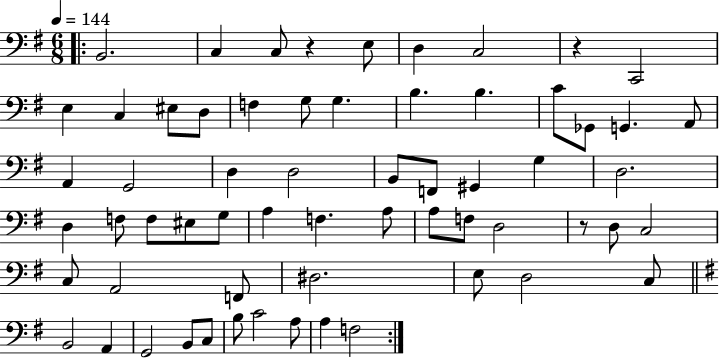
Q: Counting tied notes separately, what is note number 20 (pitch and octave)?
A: A2